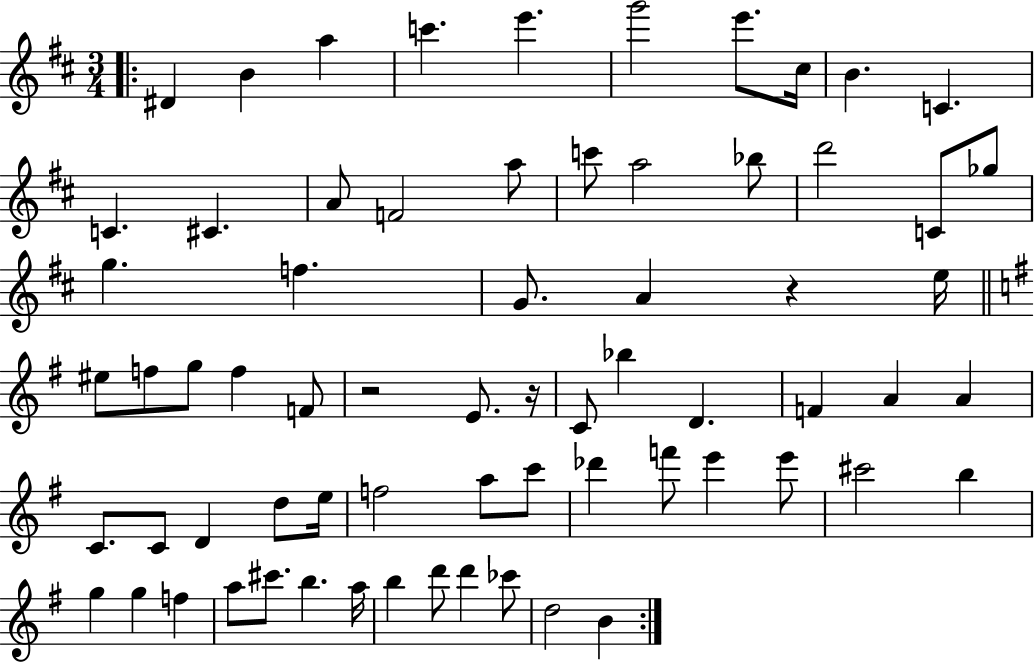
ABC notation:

X:1
T:
M:3/4
L:1/8
K:D
|: ^D2 B2 a2 | =c'3 e'3 | g'4 e'3/2 c/2 | B3 =C3 |
=C3 ^C3 | A =F4 a | =c' a4 _b | d'4 =C _g |
g3 =f3 | G3/2 A2 z2 e/2 ||
K:G
^e =f g =f2 =F | z4 E3/2 z/2 | C _b2 D3 | =F2 A2 A2 |
C3/2 C D2 d e/2 | =f4 a c' | _d'2 =f' e'2 e' | ^c'4 b2 |
g2 g2 =f2 | a ^c'3/2 b3 a/2 | b2 d' d'2 _c' | d4 B2 :|